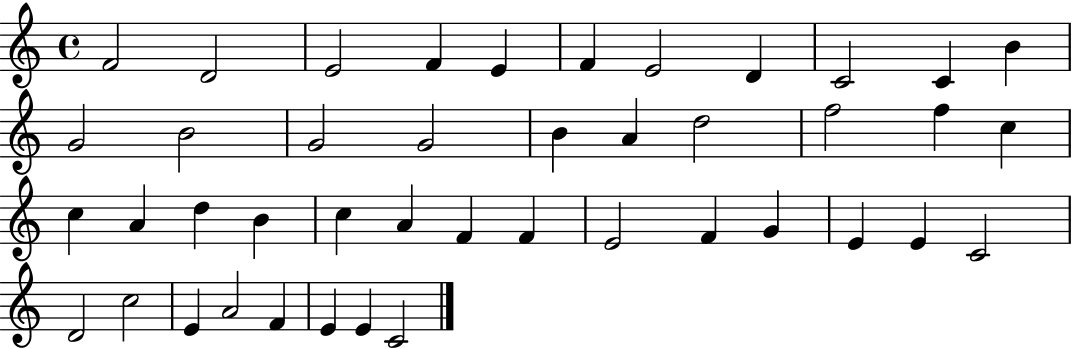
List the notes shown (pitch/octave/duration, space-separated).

F4/h D4/h E4/h F4/q E4/q F4/q E4/h D4/q C4/h C4/q B4/q G4/h B4/h G4/h G4/h B4/q A4/q D5/h F5/h F5/q C5/q C5/q A4/q D5/q B4/q C5/q A4/q F4/q F4/q E4/h F4/q G4/q E4/q E4/q C4/h D4/h C5/h E4/q A4/h F4/q E4/q E4/q C4/h